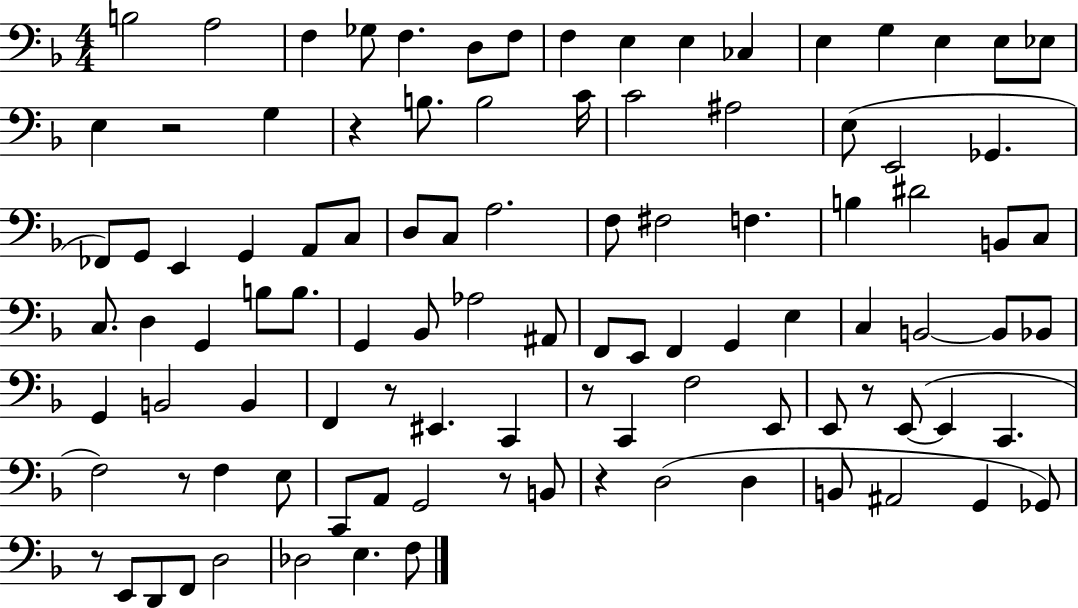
{
  \clef bass
  \numericTimeSignature
  \time 4/4
  \key f \major
  b2 a2 | f4 ges8 f4. d8 f8 | f4 e4 e4 ces4 | e4 g4 e4 e8 ees8 | \break e4 r2 g4 | r4 b8. b2 c'16 | c'2 ais2 | e8( e,2 ges,4. | \break fes,8) g,8 e,4 g,4 a,8 c8 | d8 c8 a2. | f8 fis2 f4. | b4 dis'2 b,8 c8 | \break c8. d4 g,4 b8 b8. | g,4 bes,8 aes2 ais,8 | f,8 e,8 f,4 g,4 e4 | c4 b,2~ b,8 bes,8 | \break g,4 b,2 b,4 | f,4 r8 eis,4. c,4 | r8 c,4 f2 e,8 | e,8 r8 e,8~( e,4 c,4. | \break f2) r8 f4 e8 | c,8 a,8 g,2 r8 b,8 | r4 d2( d4 | b,8 ais,2 g,4 ges,8) | \break r8 e,8 d,8 f,8 d2 | des2 e4. f8 | \bar "|."
}